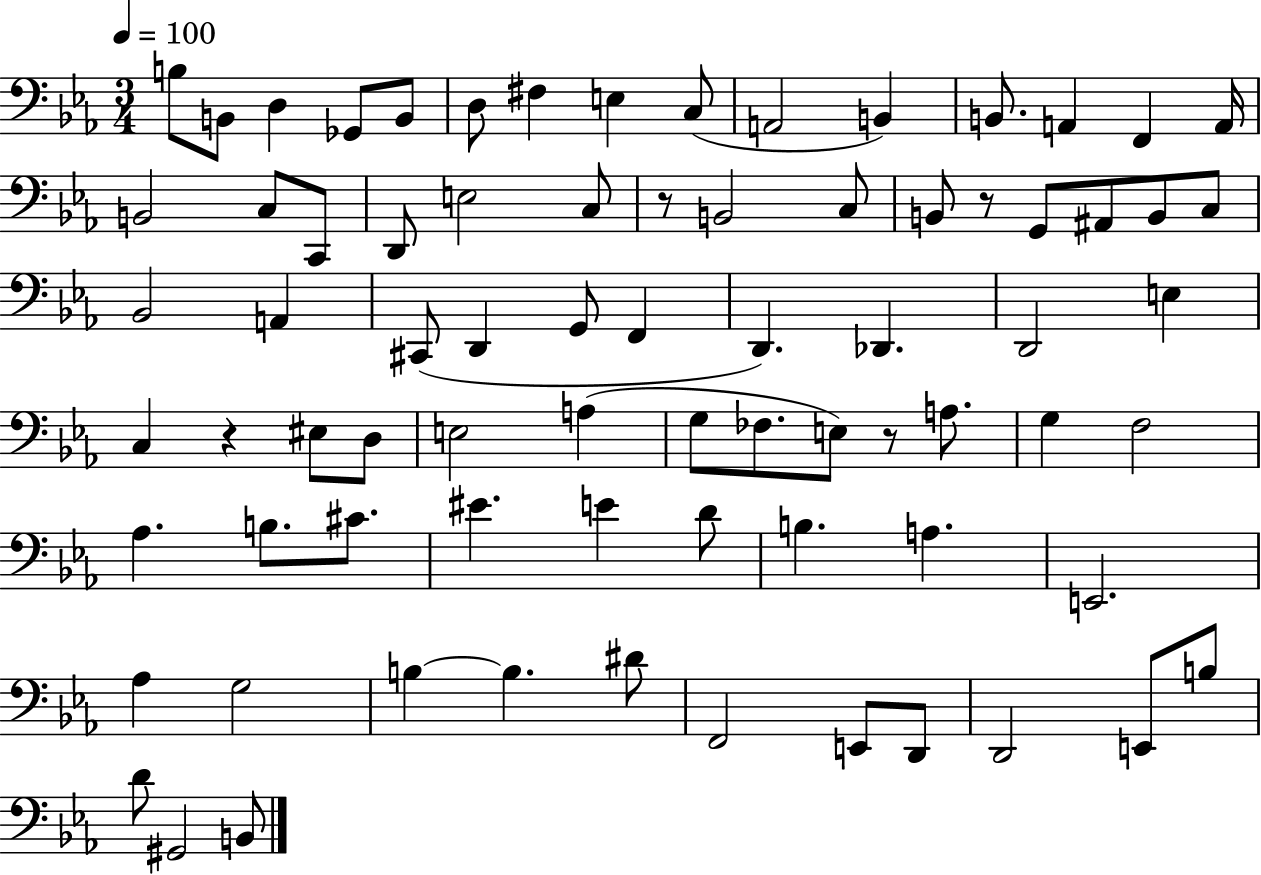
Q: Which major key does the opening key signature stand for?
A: Eb major